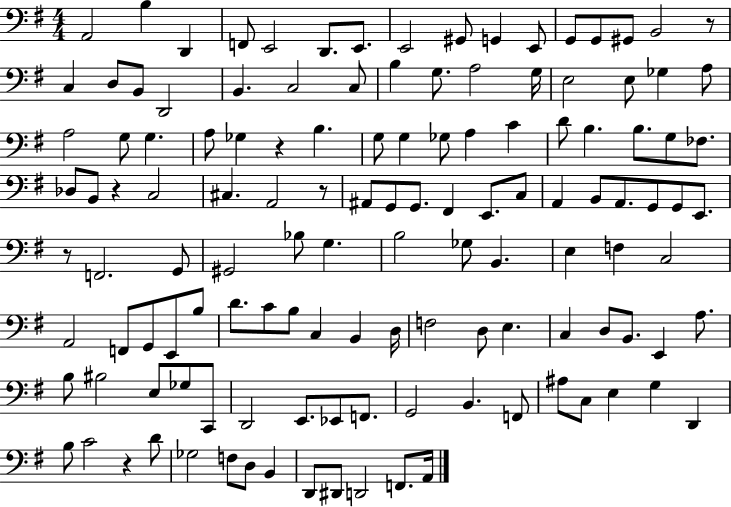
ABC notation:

X:1
T:
M:4/4
L:1/8
K:G clef=bass
A,,4 B,2 D,,2 | =F,, E,,4 D,,3/2 E,,3/2 | E,,4 ^G,, =G,,2 E,, | G,, G,, ^G,, B,,4 z |
C,2 D, B,, D,,4 | B,,3 C,4 C, | B,2 G,3/2 A,4 G,/2 | E,4 E, _G,2 A, |
A,4 G, G,3 | A, _G,2 z2 B,3 | G, G,2 _G, A,2 C2 | D B,3 B,3/2 G, _F,3/2 |
_D, B,, z2 C,4 | ^C,3 A,,4 z | ^A,, G,, G,,3/2 F,,2 E,,3/2 C, | A,,2 B,, A,,3/2 G,, G,, E,,3/2 |
z =F,,6 G,, | ^G,,4 _B, =G,3 | B,4 _G, B,,3 | E,2 =F,2 C,4 |
A,,4 =F,, G,, E,, B, | D3/2 C B, C,2 B,,2 D,/2 | =F,4 D, E,3 | C,2 D, B,,3/2 E,,2 A,3/2 |
B, ^B,4 E, _G, C,, | D,,4 E,,3/2 _E,, =F,,3/2 | G,,4 B,,3 =F,, | ^A, C, E,2 G,2 D,,2 |
B, C4 z2 D | _G,4 =F, D, B,,2 | D,, ^D,, =D,,4 =F,,3/2 A,,/2 |]